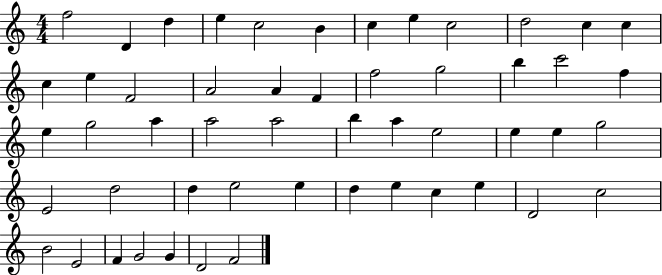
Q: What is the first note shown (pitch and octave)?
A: F5